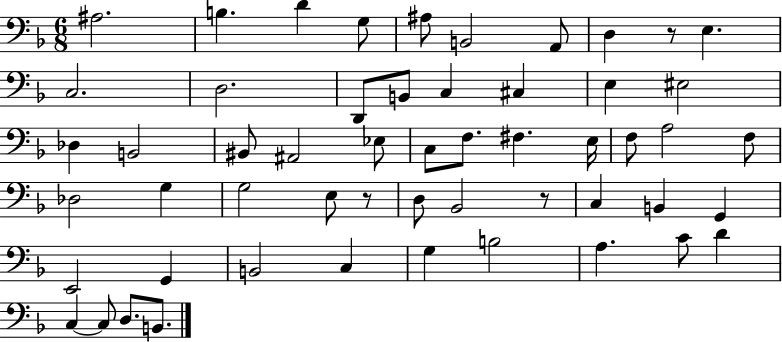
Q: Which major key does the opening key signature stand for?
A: F major